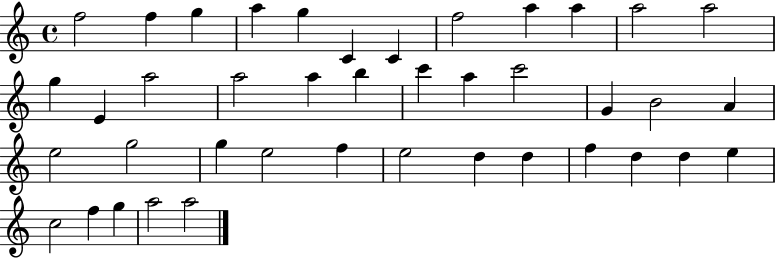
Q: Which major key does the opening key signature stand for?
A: C major